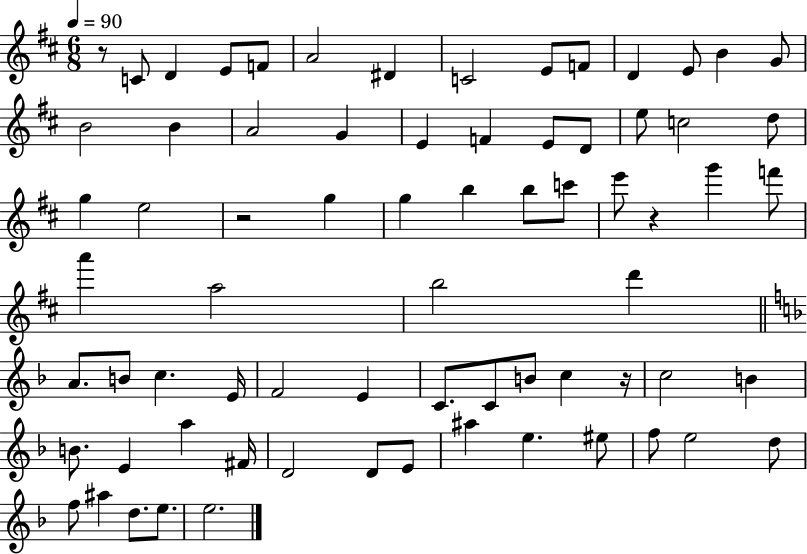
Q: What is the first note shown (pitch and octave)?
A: C4